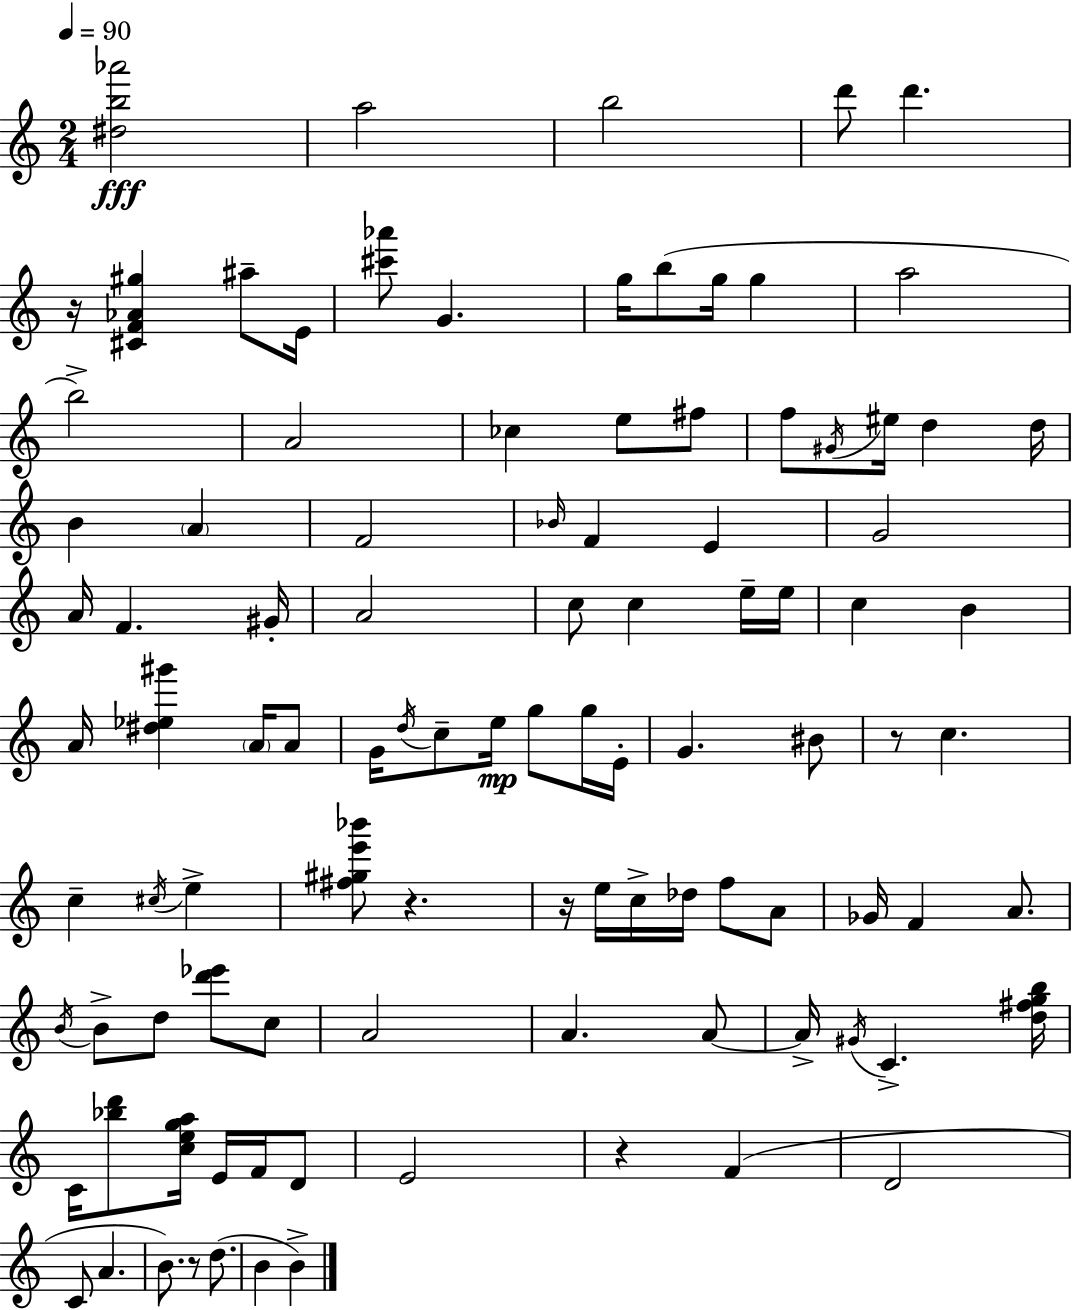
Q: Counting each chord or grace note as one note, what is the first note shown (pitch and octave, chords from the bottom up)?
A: [D#5,B5,Ab6]